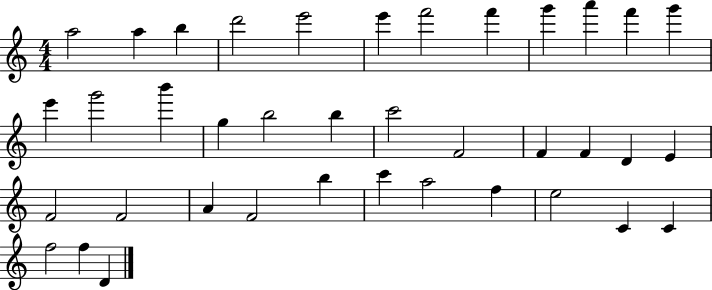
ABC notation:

X:1
T:
M:4/4
L:1/8
K:C
a4 a2 b2 | d'4 e'4 | e'2 f'4 f'2 | g'2 a'2 f'2 g'2 |
e'2 g'4 b'2 | g2 b4 b2 | c'4 F4 | F2 F2 D2 E2 |
F4 F4 | A2 F4 b2 | c'2 a4 f2 | e4 C2 C2 |
f4 f2 D2 |]